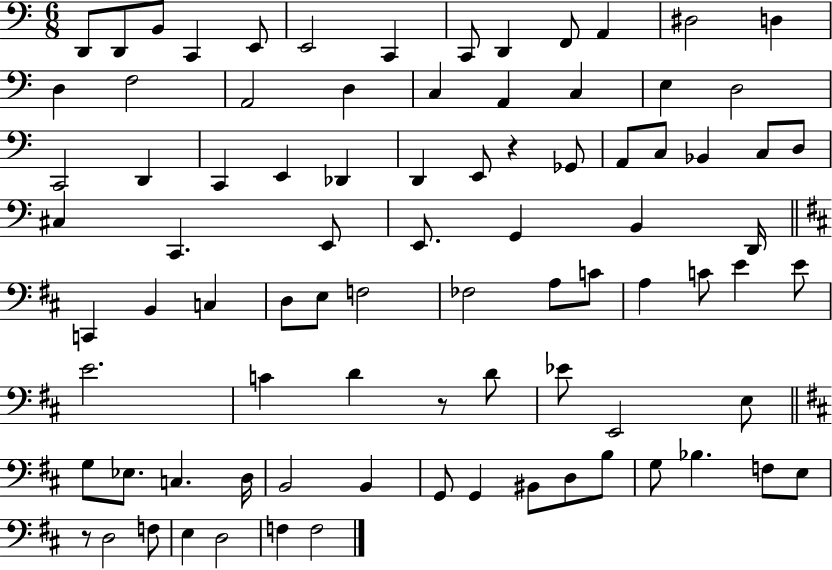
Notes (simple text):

D2/e D2/e B2/e C2/q E2/e E2/h C2/q C2/e D2/q F2/e A2/q D#3/h D3/q D3/q F3/h A2/h D3/q C3/q A2/q C3/q E3/q D3/h C2/h D2/q C2/q E2/q Db2/q D2/q E2/e R/q Gb2/e A2/e C3/e Bb2/q C3/e D3/e C#3/q C2/q. E2/e E2/e. G2/q B2/q D2/s C2/q B2/q C3/q D3/e E3/e F3/h Fb3/h A3/e C4/e A3/q C4/e E4/q E4/e E4/h. C4/q D4/q R/e D4/e Eb4/e E2/h E3/e G3/e Eb3/e. C3/q. D3/s B2/h B2/q G2/e G2/q B#2/e D3/e B3/e G3/e Bb3/q. F3/e E3/e R/e D3/h F3/e E3/q D3/h F3/q F3/h